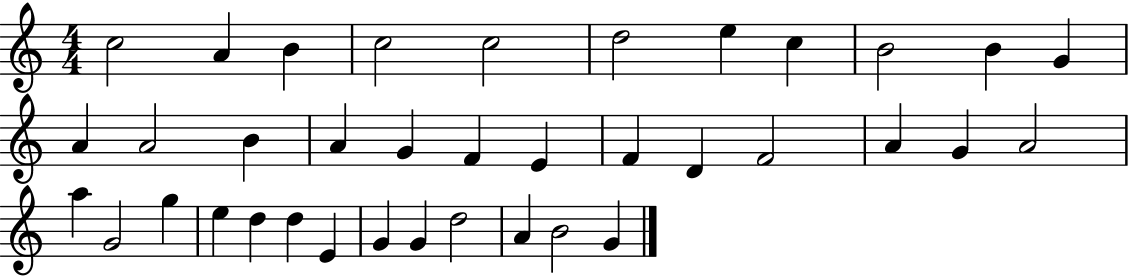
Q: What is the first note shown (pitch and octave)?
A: C5